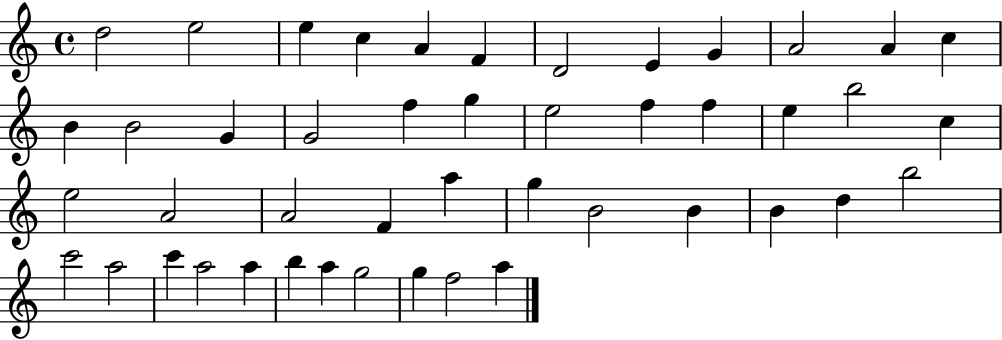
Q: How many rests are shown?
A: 0